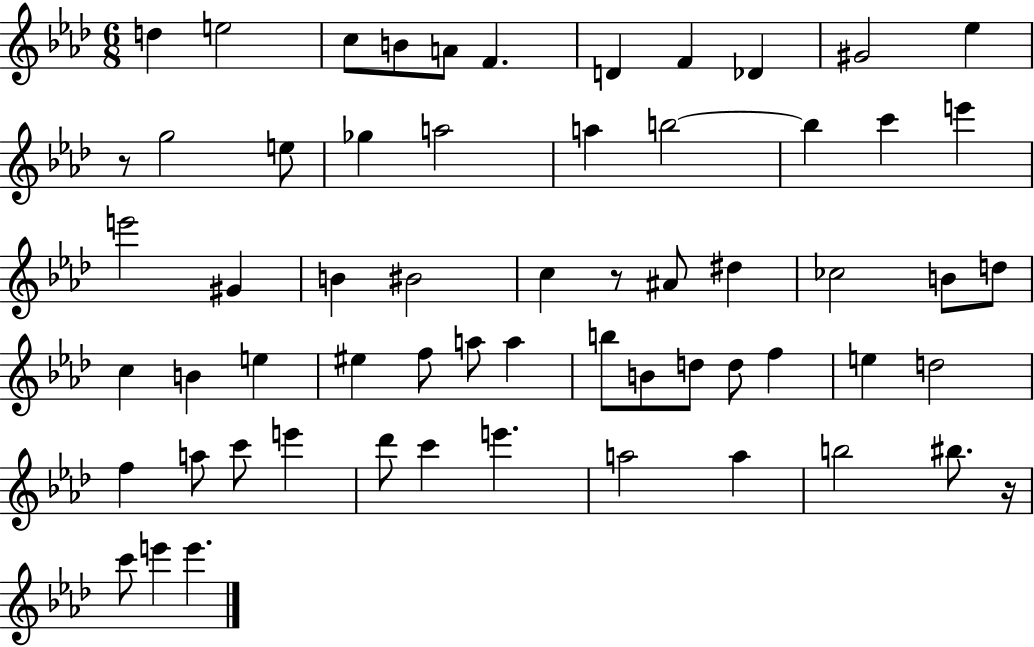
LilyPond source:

{
  \clef treble
  \numericTimeSignature
  \time 6/8
  \key aes \major
  d''4 e''2 | c''8 b'8 a'8 f'4. | d'4 f'4 des'4 | gis'2 ees''4 | \break r8 g''2 e''8 | ges''4 a''2 | a''4 b''2~ | b''4 c'''4 e'''4 | \break e'''2 gis'4 | b'4 bis'2 | c''4 r8 ais'8 dis''4 | ces''2 b'8 d''8 | \break c''4 b'4 e''4 | eis''4 f''8 a''8 a''4 | b''8 b'8 d''8 d''8 f''4 | e''4 d''2 | \break f''4 a''8 c'''8 e'''4 | des'''8 c'''4 e'''4. | a''2 a''4 | b''2 bis''8. r16 | \break c'''8 e'''4 e'''4. | \bar "|."
}